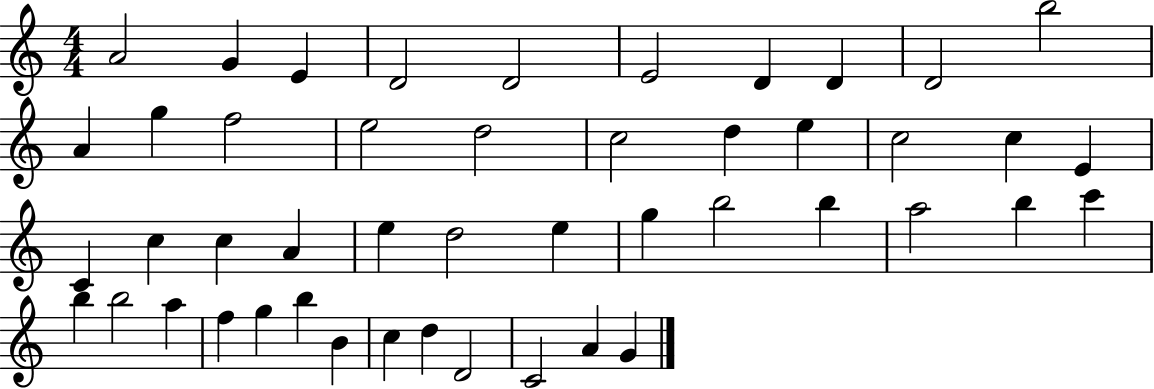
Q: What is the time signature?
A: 4/4